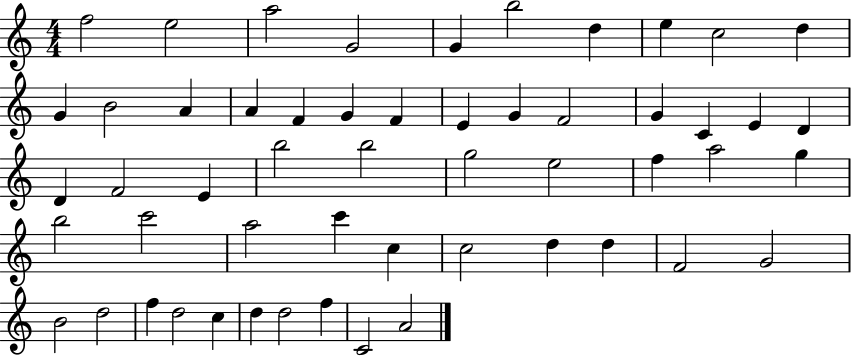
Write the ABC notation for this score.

X:1
T:
M:4/4
L:1/8
K:C
f4 e4 | a4 G4 | G2 b4 d2 | e2 c4 d2 |
G2 B4 A2 | A2 F2 G2 F2 | E2 G2 F4 | G2 C2 E2 D2 |
D2 F4 E2 | b4 b4 | g4 e4 | f2 a4 g2 |
b4 c'4 | a4 c'2 c2 | c4 d2 d2 | F4 G4 |
B4 d4 | f2 d4 c2 | d2 d4 f2 | C4 A4 |]